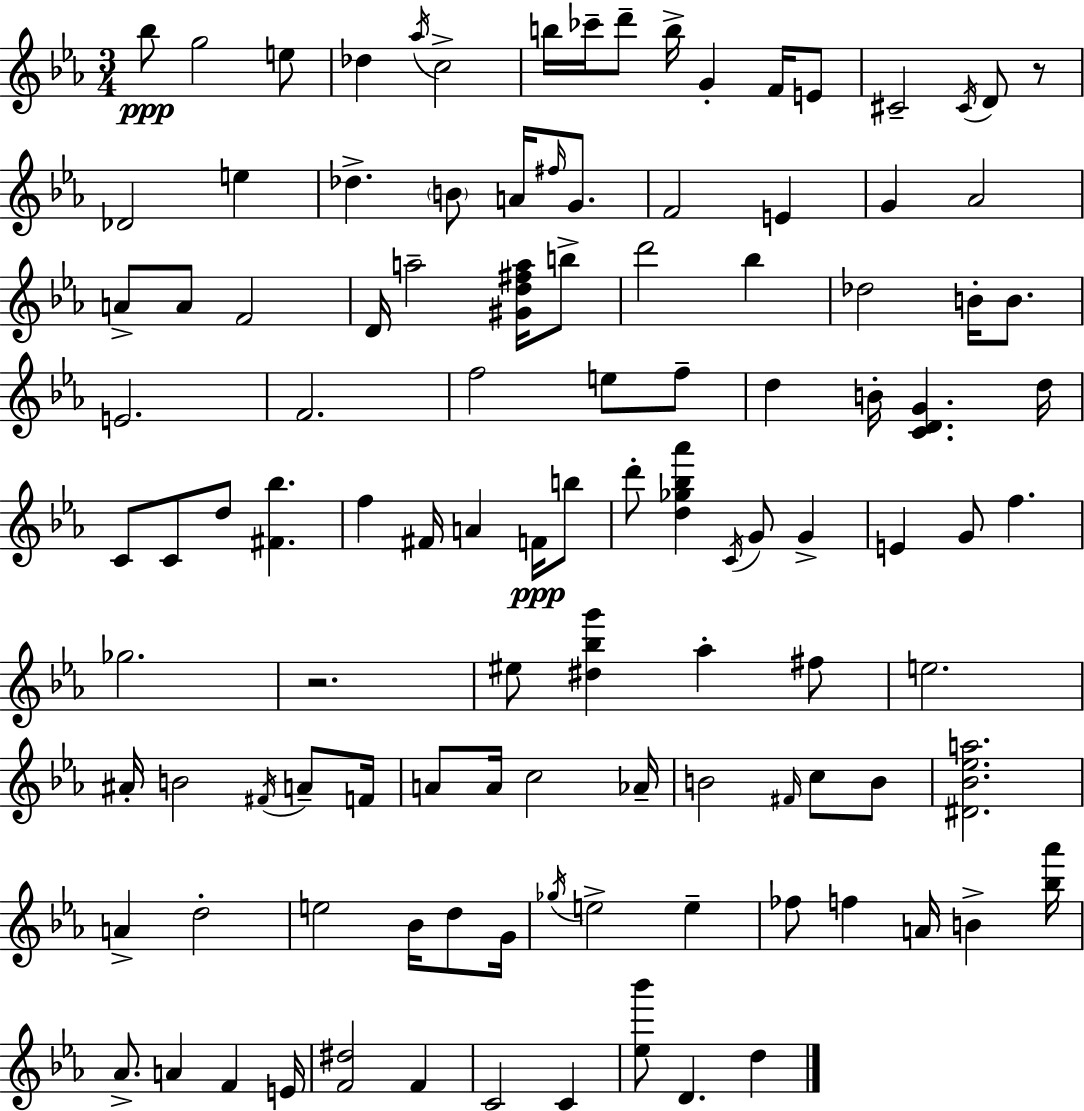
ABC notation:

X:1
T:
M:3/4
L:1/8
K:Cm
!ppp!b g4 =e | _d2 {/a/2} !accent!c4 | =b/2 !tenuto!_c'/2 !tenuto!d' !accent!=b/2 .G2 F/2 =E | !tenuto!^C4 {/^C/2} D z |
_D4 =e2 | !accent!_d3 =B =A/2 {^f/2} G3/2 | F4 =E2 | G2 A4 |
!accent!=A =A F4 | D/2 !tenuto!=a4 [^Gd^f=a]/2 !accent!=b | d'4 b2 | _d4 .=B/2 =B3/2 |
=E6 | F6 | f4 =e !tenuto!f | d2 .=B/2 [CDG]3 d/2 |
C C d [^Fb]3 | f2 ^F/2 =A2 !ppp!=F/2 =b | .d' [d_gba']2 {/C/2} =G !accent!=G2 | =E2 G f3 |
_g6 | z6 | ^e [^dbg']2 .a2 ^f | =e6 |
.^A/2 =B4 {/^F/2} !tenuto!=A =F/2 | =A =A/2 c4 !tenuto!_A/2 | =B4 {^F/2} c =B | [^DBe=a]6 |
!accent!=A2 .d4 | =e4 B/2 d G/2 | {/_g/2} !accent!=e4 !tenuto!=e2 | _f =f2 =A/2 !accent!=B2 [_b_a']/2 |
!accent!A3/2 =A2 F2 =E/2 | [F^d]4 F2 | C4 C2 | [eb'] D3 d2 |]